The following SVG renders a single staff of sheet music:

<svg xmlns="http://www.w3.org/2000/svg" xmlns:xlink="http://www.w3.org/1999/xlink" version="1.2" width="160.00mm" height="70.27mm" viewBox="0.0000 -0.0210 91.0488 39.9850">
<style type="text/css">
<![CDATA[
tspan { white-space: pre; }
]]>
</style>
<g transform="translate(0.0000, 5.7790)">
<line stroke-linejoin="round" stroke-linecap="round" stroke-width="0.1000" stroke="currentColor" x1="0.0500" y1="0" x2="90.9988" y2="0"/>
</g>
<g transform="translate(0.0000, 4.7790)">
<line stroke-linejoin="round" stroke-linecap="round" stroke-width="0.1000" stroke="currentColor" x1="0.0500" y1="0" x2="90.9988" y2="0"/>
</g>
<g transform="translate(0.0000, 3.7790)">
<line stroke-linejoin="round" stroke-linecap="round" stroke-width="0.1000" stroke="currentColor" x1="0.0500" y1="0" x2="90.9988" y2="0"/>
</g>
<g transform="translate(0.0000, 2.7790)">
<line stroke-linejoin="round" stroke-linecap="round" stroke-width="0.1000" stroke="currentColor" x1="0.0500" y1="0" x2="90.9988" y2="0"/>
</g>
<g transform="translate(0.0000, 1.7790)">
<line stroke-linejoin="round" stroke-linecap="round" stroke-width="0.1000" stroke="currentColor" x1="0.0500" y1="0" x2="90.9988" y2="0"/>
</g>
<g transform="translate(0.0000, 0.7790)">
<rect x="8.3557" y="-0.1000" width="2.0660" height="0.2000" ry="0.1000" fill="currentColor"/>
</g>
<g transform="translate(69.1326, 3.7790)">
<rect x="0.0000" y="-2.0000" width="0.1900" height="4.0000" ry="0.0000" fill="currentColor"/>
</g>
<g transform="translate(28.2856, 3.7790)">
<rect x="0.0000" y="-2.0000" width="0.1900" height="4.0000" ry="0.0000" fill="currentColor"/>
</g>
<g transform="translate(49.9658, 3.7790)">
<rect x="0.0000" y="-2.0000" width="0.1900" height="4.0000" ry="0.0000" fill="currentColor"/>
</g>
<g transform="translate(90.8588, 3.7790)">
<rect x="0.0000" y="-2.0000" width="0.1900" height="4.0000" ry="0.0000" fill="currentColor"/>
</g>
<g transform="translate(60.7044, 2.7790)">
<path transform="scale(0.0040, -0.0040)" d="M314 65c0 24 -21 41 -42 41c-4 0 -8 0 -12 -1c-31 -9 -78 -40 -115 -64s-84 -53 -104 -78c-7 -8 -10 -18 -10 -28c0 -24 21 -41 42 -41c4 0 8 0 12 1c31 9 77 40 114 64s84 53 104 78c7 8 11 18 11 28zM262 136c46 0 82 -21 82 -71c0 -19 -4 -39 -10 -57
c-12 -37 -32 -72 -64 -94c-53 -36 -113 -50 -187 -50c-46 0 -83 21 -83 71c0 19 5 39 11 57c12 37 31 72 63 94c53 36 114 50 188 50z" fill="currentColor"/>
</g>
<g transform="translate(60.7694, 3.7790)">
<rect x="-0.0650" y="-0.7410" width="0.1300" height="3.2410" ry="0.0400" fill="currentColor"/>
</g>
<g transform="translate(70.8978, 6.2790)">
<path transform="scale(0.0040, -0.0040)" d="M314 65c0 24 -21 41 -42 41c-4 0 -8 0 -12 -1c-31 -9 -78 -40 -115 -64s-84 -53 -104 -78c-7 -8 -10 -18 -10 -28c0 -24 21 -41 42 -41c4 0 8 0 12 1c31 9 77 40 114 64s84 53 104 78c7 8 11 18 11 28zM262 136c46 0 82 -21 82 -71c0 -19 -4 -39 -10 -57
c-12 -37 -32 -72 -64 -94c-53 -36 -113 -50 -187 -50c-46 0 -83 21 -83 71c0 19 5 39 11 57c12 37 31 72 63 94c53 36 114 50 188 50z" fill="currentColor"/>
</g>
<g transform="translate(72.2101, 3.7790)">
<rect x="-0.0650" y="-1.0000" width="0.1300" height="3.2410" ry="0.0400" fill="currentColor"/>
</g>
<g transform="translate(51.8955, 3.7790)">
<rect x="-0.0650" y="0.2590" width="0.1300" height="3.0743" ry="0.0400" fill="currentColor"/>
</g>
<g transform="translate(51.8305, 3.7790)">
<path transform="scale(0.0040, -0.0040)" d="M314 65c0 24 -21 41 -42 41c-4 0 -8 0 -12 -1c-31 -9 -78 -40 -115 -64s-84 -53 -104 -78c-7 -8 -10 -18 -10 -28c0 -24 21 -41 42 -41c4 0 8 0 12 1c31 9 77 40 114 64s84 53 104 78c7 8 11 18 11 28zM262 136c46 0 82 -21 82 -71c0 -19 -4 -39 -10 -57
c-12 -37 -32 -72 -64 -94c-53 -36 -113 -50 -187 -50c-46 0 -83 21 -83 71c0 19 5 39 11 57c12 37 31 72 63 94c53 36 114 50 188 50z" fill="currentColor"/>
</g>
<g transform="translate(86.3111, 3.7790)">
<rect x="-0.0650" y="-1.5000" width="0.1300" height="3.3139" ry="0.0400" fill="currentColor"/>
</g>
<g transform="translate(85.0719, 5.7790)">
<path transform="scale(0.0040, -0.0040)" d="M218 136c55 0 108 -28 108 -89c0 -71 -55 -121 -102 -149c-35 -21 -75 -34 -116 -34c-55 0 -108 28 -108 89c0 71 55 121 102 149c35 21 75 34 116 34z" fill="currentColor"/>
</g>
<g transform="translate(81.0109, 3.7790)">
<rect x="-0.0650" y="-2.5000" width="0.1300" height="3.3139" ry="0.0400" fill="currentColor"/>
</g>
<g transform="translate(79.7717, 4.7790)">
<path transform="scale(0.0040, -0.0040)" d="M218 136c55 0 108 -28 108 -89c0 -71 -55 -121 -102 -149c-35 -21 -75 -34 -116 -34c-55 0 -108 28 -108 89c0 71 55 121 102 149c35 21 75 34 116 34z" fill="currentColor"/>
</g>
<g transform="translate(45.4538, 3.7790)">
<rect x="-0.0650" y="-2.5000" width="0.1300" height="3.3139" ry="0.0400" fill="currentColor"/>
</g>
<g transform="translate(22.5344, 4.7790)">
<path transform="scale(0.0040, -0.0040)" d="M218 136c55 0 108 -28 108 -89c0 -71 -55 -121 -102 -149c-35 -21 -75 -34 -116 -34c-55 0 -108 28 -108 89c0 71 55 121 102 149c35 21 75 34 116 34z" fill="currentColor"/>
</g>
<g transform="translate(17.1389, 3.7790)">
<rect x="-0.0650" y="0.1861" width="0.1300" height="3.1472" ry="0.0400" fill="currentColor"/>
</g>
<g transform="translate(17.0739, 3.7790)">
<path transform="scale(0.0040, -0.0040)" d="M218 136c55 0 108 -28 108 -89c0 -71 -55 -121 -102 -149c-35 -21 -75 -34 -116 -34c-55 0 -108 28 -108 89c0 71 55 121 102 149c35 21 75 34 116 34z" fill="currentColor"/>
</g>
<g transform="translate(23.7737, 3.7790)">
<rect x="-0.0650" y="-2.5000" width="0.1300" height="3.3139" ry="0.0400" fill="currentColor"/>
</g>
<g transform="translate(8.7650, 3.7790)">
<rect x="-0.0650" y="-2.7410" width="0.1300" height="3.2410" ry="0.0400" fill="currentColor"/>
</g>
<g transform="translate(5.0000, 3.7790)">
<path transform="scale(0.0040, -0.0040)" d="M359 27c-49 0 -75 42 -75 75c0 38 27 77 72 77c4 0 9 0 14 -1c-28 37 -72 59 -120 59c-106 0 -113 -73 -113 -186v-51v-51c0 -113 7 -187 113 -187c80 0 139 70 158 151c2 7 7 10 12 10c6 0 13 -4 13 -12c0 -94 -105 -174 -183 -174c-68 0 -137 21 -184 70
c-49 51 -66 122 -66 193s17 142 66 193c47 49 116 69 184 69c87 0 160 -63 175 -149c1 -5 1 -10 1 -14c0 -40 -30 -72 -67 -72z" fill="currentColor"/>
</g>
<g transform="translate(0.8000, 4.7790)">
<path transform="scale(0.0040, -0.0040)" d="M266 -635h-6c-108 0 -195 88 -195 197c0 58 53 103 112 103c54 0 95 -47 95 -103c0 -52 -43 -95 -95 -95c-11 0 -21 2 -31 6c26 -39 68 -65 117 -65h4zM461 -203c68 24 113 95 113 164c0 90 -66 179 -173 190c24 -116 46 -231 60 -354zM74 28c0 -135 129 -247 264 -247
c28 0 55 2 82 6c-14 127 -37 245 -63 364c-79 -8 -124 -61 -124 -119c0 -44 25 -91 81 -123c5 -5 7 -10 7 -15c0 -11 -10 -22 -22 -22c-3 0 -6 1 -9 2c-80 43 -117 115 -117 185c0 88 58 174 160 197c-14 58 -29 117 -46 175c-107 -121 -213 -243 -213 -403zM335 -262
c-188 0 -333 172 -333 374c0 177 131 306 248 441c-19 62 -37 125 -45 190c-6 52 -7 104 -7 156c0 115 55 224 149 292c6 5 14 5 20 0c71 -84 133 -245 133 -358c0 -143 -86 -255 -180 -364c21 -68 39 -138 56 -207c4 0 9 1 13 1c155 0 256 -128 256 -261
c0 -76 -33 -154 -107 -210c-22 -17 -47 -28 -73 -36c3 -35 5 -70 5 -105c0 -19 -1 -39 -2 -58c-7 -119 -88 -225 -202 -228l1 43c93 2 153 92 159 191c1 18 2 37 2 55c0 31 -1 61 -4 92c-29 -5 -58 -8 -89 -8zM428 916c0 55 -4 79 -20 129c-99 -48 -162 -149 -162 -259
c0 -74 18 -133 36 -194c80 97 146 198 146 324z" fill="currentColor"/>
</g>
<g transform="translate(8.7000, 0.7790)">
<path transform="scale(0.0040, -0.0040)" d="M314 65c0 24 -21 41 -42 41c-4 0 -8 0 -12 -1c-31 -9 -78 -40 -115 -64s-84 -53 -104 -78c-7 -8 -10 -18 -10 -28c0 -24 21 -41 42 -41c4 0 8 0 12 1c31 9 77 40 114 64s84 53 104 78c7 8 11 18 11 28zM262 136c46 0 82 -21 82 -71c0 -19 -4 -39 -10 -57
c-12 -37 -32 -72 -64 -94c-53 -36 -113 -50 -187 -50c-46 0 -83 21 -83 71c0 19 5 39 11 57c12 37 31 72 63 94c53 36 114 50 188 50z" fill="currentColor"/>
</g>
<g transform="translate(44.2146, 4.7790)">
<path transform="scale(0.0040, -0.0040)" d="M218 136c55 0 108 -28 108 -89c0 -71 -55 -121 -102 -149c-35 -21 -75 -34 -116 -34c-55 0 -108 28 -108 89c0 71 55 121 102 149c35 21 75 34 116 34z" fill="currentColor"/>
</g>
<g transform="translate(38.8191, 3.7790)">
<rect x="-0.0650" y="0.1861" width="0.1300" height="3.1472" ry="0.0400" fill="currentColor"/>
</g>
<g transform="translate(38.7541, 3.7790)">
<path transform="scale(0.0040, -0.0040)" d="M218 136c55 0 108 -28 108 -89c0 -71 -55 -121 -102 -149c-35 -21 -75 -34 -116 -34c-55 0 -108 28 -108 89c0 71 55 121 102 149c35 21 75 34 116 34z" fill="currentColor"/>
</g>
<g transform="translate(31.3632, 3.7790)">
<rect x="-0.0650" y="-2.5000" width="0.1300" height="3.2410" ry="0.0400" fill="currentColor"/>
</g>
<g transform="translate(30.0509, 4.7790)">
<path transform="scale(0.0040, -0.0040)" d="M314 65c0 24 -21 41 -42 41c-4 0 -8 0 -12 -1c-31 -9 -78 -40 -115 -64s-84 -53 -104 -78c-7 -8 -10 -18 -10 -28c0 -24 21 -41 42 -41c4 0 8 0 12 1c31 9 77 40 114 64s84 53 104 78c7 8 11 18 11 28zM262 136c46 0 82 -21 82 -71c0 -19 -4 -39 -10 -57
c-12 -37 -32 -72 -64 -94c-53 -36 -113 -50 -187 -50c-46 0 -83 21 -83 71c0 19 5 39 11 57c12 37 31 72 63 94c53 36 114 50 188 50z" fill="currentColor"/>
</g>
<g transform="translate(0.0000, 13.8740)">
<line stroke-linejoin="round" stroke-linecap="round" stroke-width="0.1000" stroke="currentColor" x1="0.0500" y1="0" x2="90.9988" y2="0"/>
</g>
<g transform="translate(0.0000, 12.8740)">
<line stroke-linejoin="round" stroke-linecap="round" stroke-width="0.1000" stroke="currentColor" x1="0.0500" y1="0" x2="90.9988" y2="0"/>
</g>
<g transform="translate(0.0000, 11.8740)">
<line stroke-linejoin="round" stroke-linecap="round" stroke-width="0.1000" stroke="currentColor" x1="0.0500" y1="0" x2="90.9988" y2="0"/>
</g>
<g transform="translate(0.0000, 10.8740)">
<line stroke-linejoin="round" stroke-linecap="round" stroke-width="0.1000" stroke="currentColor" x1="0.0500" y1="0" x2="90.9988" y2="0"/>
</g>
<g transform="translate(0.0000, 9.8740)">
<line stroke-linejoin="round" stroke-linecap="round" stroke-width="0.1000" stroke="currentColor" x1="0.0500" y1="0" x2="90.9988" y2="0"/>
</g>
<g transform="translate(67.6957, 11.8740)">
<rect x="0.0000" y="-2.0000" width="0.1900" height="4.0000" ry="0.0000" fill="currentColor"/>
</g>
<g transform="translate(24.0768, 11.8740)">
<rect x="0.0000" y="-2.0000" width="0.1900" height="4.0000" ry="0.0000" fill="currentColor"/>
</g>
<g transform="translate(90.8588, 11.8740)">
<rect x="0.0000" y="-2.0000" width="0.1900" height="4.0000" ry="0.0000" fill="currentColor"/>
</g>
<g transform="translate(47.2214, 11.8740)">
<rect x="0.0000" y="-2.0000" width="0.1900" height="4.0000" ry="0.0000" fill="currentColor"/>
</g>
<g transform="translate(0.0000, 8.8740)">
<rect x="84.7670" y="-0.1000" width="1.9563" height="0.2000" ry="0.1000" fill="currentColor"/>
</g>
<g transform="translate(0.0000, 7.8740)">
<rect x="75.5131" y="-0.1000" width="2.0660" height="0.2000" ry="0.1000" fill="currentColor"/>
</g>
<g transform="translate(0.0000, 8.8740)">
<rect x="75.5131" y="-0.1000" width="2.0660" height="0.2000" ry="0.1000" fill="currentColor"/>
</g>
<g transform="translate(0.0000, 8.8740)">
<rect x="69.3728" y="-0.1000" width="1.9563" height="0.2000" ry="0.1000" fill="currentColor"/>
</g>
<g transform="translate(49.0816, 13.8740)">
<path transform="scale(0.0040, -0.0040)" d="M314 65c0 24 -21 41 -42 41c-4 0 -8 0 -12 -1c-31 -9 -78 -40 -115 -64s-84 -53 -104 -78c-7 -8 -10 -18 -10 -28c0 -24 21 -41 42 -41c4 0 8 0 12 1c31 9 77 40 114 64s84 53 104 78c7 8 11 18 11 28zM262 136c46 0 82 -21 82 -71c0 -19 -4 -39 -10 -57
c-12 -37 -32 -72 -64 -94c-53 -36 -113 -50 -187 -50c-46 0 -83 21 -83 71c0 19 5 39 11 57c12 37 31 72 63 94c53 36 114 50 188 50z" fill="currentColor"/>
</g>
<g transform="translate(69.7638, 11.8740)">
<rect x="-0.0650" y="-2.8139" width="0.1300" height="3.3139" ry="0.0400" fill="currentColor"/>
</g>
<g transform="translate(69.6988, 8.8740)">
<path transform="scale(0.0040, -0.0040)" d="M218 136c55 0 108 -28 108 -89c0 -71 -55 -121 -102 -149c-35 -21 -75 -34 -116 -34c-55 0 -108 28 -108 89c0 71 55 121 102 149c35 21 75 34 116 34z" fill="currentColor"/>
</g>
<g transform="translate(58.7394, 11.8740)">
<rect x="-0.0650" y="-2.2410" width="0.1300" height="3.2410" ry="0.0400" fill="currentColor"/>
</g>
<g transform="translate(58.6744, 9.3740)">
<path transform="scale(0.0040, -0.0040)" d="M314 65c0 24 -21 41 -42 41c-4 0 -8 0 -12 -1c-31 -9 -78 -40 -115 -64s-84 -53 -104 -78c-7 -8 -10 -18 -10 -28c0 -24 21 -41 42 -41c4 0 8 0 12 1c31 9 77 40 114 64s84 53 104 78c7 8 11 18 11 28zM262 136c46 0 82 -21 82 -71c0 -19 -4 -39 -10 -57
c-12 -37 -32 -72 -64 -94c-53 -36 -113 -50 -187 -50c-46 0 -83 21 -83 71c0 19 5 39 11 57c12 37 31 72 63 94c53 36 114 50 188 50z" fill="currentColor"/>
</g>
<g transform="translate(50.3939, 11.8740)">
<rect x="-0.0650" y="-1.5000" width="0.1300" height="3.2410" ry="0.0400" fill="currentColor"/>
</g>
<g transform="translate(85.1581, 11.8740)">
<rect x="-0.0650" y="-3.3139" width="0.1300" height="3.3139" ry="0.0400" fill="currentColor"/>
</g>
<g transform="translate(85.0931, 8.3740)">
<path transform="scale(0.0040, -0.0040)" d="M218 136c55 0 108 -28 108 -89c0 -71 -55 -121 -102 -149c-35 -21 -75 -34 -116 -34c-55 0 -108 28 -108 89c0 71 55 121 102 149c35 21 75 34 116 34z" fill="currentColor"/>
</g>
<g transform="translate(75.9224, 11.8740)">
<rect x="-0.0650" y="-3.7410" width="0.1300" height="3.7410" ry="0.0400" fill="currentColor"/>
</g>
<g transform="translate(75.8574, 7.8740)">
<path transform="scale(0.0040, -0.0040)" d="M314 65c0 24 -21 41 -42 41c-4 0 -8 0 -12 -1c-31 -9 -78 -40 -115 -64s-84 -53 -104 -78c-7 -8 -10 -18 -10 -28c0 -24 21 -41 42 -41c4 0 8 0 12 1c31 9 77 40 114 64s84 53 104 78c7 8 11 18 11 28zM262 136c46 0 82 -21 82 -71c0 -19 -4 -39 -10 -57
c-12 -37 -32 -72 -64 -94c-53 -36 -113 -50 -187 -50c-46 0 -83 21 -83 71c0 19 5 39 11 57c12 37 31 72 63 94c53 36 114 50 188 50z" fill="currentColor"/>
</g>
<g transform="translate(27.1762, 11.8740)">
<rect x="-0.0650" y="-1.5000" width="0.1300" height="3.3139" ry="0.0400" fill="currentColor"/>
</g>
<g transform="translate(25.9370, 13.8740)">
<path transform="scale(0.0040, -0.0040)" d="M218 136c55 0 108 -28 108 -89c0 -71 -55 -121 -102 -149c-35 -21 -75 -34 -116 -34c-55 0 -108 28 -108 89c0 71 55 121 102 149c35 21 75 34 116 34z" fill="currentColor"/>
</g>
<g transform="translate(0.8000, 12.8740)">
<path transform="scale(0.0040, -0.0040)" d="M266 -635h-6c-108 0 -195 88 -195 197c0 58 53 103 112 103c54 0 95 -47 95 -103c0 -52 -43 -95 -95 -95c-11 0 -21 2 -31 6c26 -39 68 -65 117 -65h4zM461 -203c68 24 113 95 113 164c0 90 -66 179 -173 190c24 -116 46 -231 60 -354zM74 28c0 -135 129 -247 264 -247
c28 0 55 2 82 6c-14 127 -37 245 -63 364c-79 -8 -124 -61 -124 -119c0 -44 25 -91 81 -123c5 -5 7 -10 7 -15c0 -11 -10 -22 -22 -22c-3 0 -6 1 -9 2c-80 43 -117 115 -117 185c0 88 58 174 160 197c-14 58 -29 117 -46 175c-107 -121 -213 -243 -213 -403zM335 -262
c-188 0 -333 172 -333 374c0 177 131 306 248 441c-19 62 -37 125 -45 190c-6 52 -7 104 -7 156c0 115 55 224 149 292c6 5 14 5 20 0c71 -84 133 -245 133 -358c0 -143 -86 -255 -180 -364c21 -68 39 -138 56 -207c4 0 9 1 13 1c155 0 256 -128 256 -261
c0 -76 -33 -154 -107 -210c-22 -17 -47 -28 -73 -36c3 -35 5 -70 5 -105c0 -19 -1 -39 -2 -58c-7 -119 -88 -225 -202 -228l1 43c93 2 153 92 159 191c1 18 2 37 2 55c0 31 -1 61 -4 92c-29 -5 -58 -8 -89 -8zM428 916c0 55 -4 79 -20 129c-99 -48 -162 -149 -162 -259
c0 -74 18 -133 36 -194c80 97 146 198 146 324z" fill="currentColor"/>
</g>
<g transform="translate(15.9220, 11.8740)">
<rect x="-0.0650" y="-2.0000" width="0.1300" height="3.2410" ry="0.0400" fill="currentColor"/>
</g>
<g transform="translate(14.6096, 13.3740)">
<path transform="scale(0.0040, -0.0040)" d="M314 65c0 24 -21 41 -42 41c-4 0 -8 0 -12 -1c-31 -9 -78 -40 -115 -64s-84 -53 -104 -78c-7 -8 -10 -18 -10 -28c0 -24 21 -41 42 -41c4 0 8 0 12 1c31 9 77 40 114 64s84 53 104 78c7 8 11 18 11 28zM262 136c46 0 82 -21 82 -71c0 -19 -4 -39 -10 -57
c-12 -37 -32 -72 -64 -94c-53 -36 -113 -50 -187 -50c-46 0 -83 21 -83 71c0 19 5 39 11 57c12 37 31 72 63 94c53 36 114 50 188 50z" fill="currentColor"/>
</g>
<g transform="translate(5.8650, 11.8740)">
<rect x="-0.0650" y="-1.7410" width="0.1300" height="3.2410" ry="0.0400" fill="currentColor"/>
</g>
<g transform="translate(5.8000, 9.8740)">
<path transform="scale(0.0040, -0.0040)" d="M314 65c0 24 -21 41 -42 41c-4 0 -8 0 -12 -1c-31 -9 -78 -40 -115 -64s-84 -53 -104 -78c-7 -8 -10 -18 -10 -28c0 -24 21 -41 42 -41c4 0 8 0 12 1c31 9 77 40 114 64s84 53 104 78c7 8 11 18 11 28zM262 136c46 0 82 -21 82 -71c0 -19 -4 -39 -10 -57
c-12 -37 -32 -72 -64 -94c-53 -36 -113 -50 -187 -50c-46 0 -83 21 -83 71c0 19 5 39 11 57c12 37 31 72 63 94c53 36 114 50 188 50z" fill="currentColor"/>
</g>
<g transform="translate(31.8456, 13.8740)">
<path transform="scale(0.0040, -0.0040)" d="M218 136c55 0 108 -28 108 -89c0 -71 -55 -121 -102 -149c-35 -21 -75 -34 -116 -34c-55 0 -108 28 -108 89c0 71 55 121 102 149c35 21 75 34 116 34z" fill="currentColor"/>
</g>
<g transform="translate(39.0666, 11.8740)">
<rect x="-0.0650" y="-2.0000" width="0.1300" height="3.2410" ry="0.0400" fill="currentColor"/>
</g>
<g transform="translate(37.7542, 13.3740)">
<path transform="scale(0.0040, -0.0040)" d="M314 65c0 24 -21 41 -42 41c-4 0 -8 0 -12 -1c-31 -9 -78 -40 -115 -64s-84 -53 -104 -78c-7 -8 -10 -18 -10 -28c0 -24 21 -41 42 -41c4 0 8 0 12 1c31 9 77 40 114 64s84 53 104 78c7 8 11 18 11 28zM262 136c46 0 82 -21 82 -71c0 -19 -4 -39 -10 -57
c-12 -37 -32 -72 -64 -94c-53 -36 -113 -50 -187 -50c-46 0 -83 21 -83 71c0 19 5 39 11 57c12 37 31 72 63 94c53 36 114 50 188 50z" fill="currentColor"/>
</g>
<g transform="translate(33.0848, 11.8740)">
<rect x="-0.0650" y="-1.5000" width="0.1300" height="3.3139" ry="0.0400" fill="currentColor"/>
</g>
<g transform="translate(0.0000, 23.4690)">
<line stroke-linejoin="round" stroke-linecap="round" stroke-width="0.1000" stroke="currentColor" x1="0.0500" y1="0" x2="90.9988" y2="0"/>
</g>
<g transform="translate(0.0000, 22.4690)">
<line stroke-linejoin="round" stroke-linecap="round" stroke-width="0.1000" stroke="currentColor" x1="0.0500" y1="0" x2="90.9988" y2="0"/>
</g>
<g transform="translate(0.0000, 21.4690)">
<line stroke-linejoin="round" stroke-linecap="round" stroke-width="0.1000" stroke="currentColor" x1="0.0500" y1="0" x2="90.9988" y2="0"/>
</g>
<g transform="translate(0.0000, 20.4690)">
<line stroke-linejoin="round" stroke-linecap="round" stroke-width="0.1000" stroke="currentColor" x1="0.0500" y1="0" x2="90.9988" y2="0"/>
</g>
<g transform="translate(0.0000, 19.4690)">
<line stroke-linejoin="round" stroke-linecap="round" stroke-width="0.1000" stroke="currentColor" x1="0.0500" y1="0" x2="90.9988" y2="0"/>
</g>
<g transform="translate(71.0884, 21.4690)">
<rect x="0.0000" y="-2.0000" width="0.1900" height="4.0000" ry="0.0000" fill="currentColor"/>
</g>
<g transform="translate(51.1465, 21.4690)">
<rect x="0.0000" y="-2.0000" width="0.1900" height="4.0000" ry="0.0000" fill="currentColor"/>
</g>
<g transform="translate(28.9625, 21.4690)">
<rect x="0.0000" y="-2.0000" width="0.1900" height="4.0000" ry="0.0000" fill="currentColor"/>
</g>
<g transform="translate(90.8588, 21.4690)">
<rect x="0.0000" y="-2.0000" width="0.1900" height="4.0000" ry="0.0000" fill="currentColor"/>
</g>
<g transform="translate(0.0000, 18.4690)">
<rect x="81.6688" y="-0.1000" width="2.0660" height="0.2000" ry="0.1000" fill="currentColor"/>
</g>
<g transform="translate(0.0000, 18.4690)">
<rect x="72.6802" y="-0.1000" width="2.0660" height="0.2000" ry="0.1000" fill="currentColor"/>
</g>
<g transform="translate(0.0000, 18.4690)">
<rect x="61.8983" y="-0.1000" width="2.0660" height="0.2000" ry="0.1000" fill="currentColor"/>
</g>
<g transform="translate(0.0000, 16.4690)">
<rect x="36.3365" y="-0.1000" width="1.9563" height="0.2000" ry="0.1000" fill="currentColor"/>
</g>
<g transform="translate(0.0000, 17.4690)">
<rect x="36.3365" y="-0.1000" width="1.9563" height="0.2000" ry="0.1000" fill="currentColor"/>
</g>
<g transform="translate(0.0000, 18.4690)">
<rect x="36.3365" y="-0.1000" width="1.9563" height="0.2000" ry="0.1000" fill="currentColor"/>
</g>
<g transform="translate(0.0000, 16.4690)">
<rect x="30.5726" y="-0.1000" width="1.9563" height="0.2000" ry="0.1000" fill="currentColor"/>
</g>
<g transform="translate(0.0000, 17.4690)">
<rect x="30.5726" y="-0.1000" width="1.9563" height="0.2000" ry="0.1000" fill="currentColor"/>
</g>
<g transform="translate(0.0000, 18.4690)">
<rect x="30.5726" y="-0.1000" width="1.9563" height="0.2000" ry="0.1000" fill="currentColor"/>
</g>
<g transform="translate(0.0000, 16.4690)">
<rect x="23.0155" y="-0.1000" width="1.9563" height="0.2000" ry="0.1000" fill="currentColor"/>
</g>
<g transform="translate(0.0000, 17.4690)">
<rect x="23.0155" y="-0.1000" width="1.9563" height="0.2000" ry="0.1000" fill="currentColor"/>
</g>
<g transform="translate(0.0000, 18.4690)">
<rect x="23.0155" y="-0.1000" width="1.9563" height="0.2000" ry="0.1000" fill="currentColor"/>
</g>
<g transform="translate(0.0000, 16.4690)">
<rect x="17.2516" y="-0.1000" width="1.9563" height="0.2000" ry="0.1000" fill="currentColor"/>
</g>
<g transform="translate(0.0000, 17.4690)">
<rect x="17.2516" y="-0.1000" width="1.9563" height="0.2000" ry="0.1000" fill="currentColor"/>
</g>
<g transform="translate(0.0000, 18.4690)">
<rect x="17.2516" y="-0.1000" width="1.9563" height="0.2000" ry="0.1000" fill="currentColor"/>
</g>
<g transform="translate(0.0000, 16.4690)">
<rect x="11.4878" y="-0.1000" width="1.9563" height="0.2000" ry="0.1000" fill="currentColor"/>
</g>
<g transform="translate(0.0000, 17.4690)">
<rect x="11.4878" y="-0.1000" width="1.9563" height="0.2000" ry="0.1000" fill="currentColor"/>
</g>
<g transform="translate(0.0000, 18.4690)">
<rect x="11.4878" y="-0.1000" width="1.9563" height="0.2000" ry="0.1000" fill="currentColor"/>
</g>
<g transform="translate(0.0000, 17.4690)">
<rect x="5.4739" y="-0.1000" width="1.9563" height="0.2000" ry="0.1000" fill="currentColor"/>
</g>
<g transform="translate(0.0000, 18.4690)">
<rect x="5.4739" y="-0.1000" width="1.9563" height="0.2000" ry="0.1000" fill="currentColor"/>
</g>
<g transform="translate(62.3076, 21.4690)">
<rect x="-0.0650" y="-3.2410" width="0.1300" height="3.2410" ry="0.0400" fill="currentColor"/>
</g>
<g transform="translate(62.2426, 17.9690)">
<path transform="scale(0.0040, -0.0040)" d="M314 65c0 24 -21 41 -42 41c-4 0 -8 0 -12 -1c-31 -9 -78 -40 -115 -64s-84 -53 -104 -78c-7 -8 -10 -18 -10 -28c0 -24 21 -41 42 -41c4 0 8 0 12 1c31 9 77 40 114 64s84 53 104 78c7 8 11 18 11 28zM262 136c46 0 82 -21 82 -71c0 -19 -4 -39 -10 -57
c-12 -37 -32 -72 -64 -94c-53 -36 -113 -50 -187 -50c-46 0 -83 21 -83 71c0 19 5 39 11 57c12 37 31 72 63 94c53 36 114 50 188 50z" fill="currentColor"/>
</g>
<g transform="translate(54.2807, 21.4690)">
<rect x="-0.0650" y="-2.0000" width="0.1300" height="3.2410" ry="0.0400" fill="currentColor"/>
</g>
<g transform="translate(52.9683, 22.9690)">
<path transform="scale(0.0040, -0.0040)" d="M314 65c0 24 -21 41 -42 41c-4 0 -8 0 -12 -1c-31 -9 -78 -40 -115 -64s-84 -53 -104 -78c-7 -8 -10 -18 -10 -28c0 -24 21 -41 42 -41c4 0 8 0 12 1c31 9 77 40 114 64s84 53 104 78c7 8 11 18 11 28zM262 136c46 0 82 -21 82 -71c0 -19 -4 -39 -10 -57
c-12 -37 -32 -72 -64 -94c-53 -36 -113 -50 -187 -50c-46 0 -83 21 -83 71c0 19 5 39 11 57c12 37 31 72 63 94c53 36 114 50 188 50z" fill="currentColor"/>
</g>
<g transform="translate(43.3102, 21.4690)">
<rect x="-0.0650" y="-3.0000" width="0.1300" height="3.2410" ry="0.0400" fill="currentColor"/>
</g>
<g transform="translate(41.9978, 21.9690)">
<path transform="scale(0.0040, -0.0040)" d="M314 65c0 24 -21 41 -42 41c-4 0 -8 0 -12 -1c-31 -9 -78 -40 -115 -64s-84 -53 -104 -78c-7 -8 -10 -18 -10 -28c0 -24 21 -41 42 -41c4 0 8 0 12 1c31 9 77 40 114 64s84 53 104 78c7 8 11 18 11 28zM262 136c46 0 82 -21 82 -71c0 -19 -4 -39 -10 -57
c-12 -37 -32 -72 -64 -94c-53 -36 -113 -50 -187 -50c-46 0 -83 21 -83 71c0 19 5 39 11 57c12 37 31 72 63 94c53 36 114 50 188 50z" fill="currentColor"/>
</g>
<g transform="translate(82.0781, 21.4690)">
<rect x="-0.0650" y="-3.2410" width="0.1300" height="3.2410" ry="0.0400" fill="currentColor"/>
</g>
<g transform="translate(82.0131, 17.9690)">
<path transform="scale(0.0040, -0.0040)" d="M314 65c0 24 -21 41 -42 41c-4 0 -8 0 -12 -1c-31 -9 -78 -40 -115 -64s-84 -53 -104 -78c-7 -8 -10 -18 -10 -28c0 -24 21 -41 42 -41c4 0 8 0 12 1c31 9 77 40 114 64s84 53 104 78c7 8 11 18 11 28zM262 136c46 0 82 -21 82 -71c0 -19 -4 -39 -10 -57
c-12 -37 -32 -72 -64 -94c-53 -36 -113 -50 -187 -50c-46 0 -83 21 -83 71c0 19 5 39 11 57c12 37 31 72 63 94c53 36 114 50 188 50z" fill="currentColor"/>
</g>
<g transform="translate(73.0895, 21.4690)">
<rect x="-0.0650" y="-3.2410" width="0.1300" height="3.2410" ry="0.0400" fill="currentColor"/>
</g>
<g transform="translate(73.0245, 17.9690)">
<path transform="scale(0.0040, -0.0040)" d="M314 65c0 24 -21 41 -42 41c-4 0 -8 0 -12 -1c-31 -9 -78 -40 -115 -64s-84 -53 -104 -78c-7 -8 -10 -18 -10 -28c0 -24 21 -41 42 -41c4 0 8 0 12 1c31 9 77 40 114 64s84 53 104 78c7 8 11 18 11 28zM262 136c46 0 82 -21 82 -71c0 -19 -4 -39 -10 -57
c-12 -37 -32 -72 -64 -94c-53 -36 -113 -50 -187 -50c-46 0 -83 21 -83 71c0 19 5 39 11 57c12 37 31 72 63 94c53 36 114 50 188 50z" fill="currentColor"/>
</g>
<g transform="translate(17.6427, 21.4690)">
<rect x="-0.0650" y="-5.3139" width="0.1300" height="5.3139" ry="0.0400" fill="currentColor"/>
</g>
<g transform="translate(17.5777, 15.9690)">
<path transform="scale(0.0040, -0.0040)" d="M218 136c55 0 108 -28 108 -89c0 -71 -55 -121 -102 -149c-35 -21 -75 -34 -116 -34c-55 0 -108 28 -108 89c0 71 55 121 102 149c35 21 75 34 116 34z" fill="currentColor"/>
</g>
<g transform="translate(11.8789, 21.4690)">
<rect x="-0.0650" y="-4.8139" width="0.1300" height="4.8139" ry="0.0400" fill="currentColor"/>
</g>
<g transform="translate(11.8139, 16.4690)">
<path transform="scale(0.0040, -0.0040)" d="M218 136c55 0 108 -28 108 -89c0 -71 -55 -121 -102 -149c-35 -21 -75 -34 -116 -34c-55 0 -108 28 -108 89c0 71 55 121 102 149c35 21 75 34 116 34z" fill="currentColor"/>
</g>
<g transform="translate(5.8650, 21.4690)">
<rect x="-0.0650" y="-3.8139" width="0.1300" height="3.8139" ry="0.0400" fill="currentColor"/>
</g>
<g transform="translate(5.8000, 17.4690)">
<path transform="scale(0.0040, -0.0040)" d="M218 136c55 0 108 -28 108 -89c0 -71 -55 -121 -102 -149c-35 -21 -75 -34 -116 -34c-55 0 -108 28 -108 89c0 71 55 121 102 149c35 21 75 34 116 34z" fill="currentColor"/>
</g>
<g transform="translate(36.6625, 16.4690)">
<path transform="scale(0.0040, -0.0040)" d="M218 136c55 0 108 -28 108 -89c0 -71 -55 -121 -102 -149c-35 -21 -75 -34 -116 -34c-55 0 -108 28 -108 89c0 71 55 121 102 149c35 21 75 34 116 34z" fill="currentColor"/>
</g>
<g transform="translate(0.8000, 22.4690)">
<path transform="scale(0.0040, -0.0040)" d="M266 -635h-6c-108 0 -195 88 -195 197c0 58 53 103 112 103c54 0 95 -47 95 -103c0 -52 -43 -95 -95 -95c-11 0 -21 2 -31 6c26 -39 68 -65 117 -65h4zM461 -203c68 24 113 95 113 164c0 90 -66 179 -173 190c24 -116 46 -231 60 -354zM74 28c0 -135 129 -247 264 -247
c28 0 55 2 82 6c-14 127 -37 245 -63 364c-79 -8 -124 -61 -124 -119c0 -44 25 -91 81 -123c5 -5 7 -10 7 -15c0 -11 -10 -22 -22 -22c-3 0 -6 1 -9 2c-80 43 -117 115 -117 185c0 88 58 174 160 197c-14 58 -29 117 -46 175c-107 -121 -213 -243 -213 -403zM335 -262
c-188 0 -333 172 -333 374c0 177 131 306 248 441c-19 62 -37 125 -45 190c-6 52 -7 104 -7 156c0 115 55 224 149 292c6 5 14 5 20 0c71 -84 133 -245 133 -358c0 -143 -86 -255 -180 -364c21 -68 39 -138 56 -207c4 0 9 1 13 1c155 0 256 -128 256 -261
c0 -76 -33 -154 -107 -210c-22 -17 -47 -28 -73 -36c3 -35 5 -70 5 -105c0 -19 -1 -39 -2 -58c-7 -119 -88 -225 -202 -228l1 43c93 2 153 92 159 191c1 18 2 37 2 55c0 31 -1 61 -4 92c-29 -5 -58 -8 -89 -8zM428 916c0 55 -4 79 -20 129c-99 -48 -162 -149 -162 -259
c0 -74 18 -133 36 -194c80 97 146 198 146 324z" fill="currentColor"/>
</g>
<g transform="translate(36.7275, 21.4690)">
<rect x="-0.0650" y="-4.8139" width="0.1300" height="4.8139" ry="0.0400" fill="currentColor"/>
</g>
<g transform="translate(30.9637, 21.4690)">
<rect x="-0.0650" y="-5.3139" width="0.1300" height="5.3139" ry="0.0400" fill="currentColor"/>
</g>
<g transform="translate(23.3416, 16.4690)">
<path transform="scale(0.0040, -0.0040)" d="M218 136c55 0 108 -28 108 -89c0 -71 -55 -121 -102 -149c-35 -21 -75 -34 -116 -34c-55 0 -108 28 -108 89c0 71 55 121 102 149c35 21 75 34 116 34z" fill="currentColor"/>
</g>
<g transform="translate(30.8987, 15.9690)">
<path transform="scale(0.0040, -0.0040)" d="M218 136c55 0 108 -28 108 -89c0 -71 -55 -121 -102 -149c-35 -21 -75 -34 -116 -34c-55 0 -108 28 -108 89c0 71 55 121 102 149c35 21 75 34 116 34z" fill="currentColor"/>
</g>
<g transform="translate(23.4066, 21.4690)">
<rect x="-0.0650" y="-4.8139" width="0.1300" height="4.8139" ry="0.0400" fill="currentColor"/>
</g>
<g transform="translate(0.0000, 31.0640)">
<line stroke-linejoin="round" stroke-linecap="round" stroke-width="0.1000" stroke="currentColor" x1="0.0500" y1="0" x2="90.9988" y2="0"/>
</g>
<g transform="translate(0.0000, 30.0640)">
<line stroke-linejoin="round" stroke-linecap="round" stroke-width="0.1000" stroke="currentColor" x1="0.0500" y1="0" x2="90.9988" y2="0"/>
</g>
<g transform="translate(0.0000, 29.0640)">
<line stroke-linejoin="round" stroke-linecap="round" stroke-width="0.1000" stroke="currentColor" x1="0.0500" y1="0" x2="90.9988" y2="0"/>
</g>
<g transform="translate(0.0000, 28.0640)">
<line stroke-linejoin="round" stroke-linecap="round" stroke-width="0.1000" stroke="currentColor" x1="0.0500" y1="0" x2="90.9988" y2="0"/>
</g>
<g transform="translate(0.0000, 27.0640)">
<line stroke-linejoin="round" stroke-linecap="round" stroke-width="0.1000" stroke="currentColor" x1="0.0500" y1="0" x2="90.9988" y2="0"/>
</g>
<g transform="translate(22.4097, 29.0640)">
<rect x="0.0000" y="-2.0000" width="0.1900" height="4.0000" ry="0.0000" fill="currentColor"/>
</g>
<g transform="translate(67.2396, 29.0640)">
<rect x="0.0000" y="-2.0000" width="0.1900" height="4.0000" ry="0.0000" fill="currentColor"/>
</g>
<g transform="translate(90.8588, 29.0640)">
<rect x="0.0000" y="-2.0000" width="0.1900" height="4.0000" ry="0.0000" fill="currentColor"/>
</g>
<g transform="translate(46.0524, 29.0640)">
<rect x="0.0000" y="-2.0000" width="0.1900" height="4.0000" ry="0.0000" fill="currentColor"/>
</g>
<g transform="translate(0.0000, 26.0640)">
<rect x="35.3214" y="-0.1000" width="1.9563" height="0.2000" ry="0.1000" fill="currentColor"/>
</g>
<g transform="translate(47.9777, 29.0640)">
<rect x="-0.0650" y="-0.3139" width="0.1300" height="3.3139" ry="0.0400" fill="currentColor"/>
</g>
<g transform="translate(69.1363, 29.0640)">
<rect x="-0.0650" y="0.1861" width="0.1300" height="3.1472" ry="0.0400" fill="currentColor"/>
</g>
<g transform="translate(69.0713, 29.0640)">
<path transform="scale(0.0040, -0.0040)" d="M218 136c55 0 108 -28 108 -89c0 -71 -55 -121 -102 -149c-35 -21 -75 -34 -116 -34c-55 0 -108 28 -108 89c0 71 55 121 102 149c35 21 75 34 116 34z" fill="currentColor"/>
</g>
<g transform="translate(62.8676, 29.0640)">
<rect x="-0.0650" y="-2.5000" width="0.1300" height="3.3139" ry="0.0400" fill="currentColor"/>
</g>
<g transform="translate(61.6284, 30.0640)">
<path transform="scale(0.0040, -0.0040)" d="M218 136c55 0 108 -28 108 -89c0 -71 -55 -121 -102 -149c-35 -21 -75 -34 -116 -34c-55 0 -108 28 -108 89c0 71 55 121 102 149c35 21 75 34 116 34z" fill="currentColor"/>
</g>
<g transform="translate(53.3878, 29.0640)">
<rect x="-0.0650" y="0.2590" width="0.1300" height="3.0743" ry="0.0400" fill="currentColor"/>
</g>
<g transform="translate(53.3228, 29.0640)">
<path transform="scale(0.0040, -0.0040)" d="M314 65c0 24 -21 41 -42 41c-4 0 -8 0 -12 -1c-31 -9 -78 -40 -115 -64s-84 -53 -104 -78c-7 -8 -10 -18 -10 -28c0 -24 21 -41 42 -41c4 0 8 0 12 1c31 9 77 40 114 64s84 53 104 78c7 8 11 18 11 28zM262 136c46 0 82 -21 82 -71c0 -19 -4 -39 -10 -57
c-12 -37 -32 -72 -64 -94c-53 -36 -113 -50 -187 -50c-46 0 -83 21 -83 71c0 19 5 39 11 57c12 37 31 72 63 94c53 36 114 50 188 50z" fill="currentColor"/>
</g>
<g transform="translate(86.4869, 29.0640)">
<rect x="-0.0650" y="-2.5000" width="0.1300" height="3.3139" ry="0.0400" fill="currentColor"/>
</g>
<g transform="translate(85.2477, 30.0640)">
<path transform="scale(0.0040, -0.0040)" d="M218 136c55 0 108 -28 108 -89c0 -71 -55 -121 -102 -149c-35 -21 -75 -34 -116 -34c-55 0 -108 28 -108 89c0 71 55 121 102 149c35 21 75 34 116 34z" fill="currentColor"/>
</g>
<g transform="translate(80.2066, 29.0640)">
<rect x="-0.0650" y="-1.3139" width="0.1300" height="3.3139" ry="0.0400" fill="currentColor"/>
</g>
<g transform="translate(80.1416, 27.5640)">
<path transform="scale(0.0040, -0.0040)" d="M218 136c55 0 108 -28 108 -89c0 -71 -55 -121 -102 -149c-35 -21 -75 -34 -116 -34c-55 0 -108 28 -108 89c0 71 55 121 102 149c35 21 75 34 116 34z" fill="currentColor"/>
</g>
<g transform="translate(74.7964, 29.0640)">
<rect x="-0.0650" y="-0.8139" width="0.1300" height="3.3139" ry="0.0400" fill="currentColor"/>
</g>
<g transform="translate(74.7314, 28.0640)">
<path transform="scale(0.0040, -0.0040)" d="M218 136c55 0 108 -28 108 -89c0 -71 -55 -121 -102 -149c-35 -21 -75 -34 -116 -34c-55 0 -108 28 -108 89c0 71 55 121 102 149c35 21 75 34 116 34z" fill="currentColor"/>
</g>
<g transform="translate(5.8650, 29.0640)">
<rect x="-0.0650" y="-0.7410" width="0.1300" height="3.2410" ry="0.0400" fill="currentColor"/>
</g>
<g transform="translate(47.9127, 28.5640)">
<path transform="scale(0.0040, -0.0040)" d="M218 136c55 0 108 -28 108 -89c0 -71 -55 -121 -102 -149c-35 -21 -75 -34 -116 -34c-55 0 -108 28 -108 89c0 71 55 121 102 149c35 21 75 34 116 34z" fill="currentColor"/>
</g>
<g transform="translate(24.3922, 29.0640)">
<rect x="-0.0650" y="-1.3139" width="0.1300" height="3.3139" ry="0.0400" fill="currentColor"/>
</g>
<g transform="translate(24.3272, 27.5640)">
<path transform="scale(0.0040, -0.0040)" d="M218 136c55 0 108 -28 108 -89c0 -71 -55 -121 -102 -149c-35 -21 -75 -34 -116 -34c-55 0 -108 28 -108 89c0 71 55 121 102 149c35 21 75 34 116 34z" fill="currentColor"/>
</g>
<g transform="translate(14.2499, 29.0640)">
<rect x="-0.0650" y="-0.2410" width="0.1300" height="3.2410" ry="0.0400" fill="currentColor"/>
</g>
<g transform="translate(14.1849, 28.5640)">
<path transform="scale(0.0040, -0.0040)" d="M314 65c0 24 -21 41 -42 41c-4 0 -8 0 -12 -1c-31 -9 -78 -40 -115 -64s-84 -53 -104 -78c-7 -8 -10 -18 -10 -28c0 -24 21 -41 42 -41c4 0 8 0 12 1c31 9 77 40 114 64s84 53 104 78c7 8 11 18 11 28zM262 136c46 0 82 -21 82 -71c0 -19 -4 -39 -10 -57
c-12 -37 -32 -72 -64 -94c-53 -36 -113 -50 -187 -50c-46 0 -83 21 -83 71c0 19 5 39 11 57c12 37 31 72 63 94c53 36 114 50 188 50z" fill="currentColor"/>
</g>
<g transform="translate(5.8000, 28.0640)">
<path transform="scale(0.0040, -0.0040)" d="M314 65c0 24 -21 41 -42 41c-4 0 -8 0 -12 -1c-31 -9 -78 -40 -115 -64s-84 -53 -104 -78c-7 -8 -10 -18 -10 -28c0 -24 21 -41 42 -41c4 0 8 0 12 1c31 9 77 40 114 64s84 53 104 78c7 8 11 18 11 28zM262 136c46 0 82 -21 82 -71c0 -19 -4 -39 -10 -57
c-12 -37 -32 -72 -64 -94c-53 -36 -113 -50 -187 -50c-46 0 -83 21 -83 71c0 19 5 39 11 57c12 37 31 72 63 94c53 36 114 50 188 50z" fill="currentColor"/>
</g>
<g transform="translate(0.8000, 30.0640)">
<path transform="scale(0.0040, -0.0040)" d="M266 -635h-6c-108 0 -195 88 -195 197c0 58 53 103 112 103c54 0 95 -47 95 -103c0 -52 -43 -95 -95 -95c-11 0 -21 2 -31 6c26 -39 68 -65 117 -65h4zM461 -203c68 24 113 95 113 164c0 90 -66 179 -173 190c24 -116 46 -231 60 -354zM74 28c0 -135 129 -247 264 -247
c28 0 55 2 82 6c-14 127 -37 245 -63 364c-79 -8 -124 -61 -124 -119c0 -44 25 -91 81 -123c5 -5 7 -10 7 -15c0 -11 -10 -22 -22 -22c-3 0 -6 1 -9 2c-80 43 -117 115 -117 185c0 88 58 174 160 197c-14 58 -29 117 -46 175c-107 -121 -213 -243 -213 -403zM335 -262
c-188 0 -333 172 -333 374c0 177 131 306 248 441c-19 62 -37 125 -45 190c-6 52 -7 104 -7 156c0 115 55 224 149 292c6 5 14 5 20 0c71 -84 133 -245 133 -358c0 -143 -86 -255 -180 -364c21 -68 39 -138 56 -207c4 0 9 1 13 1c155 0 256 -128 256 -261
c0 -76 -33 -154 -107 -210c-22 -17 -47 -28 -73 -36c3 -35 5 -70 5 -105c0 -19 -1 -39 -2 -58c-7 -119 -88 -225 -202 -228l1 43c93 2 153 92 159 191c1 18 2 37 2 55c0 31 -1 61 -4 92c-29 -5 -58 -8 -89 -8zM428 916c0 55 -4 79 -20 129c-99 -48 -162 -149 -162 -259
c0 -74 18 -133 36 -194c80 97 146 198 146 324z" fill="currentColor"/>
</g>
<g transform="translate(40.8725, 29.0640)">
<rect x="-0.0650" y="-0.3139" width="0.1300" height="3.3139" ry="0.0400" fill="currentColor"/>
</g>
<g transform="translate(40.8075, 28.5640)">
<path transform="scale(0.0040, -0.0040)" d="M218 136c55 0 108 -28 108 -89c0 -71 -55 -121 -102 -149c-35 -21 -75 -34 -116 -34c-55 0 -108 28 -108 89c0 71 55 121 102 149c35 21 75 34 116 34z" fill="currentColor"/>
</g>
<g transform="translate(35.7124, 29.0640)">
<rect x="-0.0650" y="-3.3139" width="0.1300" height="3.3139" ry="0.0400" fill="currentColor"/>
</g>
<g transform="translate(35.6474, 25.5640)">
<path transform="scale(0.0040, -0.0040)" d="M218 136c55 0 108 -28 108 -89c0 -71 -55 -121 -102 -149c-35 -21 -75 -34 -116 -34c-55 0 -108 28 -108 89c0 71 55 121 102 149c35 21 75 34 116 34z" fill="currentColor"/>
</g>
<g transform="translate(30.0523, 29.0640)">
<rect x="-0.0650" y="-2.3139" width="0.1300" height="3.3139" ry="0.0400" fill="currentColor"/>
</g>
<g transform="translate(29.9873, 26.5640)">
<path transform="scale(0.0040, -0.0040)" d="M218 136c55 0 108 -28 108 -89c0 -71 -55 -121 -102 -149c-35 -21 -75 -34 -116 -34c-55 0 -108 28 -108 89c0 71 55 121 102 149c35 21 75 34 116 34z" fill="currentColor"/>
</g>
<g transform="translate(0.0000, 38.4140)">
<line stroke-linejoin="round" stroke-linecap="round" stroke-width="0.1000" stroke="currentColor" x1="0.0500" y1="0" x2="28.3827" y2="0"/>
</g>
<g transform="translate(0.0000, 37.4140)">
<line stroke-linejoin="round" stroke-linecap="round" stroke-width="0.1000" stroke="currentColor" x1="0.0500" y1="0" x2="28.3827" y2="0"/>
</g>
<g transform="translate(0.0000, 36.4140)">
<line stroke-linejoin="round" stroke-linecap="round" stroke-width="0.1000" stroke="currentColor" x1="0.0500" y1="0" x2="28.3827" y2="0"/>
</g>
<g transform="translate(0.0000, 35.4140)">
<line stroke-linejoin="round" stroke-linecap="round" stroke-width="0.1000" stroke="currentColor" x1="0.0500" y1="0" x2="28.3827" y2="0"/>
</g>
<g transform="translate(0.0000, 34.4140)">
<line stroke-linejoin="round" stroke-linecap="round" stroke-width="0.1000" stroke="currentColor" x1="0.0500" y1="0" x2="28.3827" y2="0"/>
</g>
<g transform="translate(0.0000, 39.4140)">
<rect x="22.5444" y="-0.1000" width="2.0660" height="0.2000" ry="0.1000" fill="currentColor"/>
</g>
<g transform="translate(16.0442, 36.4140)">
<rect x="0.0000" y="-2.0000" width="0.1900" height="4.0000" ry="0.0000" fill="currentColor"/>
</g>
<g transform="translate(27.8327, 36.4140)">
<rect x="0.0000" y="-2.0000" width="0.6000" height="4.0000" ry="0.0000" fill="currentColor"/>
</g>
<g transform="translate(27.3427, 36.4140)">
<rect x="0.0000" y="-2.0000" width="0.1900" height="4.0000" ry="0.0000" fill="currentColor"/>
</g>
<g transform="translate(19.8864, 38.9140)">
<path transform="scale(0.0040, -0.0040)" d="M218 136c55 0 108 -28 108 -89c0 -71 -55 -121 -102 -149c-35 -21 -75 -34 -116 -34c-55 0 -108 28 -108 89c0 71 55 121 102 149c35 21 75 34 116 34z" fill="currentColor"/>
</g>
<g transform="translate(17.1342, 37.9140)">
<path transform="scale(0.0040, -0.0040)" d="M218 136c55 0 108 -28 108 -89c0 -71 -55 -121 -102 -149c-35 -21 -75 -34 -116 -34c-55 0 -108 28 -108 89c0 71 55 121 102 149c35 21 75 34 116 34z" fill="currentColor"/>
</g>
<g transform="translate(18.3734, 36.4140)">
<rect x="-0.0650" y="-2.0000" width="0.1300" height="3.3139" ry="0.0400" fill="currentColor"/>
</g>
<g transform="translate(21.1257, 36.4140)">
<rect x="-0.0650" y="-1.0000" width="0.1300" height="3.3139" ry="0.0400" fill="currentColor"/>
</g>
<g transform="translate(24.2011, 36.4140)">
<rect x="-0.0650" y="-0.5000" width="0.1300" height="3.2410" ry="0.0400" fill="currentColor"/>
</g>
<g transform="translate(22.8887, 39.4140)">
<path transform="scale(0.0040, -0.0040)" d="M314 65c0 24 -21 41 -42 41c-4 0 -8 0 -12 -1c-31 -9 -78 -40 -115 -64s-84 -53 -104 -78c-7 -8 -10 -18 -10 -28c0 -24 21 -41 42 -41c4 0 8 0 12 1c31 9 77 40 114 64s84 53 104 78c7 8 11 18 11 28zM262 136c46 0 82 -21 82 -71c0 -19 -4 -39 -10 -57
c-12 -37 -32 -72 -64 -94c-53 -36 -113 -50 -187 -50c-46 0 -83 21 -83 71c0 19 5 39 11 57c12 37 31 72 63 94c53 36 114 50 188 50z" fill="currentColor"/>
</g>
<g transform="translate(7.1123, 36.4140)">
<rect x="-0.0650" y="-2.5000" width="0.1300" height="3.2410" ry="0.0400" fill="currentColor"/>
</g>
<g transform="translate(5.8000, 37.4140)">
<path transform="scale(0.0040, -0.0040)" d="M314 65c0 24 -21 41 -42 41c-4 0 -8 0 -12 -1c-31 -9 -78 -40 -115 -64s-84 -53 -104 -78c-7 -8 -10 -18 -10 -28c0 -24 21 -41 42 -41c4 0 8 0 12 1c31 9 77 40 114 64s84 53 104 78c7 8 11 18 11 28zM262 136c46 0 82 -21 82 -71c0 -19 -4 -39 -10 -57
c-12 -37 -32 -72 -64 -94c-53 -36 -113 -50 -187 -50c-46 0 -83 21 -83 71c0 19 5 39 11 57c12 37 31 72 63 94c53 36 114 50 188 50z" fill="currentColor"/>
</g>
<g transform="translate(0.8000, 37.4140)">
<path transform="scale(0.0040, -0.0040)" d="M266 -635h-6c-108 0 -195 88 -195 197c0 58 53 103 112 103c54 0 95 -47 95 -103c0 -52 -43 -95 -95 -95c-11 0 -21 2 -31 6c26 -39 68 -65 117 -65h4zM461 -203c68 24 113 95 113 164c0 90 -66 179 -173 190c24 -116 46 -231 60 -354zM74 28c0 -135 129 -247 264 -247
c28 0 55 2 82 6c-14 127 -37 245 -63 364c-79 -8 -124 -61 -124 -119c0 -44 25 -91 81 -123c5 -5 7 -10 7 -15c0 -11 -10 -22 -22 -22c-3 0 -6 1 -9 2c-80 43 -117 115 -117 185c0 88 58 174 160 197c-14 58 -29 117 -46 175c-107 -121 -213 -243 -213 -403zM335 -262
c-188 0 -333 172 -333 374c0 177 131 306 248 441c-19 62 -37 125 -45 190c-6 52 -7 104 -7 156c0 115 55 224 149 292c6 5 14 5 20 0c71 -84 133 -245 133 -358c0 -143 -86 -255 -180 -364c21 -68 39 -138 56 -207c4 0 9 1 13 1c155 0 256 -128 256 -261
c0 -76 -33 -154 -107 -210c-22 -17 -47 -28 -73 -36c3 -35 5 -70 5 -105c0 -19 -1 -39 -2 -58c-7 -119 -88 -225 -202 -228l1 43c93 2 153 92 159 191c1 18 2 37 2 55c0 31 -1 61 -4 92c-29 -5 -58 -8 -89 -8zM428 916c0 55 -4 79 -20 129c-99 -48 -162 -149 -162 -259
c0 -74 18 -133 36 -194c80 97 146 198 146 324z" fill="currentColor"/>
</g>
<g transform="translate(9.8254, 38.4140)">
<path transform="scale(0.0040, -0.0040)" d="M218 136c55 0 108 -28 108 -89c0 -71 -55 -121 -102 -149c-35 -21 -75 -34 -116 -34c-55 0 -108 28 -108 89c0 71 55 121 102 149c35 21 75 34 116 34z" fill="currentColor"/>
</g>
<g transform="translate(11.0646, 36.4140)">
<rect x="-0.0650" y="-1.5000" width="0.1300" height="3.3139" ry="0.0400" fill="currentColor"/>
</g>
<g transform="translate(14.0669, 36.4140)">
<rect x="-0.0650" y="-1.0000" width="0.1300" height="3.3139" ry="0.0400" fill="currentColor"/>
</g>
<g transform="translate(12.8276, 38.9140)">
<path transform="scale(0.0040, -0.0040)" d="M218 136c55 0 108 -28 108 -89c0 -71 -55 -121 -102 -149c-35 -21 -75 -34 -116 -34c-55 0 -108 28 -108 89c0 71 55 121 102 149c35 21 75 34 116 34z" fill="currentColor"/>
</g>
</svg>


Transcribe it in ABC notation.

X:1
T:
M:C
L:1/8
K:C
a4 B2 G2 | G4 B2 G2 | B4 d4 | D4 G2 E2 |
f4 F4 | E2 E2 F4 | E4 g4 | a2 c'4 b2 |
c'2 e'2 f'2 e'2 | f'2 e'2 A4 | F4 b4 | b4 b4 |
d4 c4 | e2 g2 b2 c2 | c2 B4 G2 | B2 d2 e2 G2 |
G4 E2 D2 | F2 D2 C4 |]